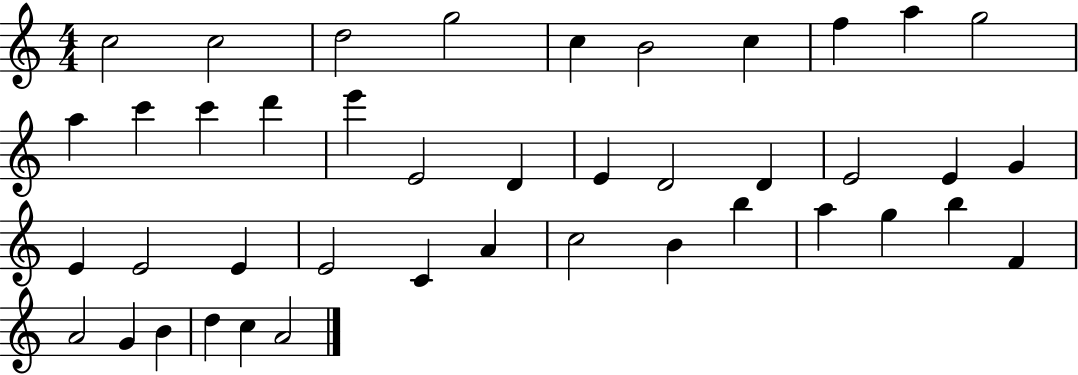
{
  \clef treble
  \numericTimeSignature
  \time 4/4
  \key c \major
  c''2 c''2 | d''2 g''2 | c''4 b'2 c''4 | f''4 a''4 g''2 | \break a''4 c'''4 c'''4 d'''4 | e'''4 e'2 d'4 | e'4 d'2 d'4 | e'2 e'4 g'4 | \break e'4 e'2 e'4 | e'2 c'4 a'4 | c''2 b'4 b''4 | a''4 g''4 b''4 f'4 | \break a'2 g'4 b'4 | d''4 c''4 a'2 | \bar "|."
}